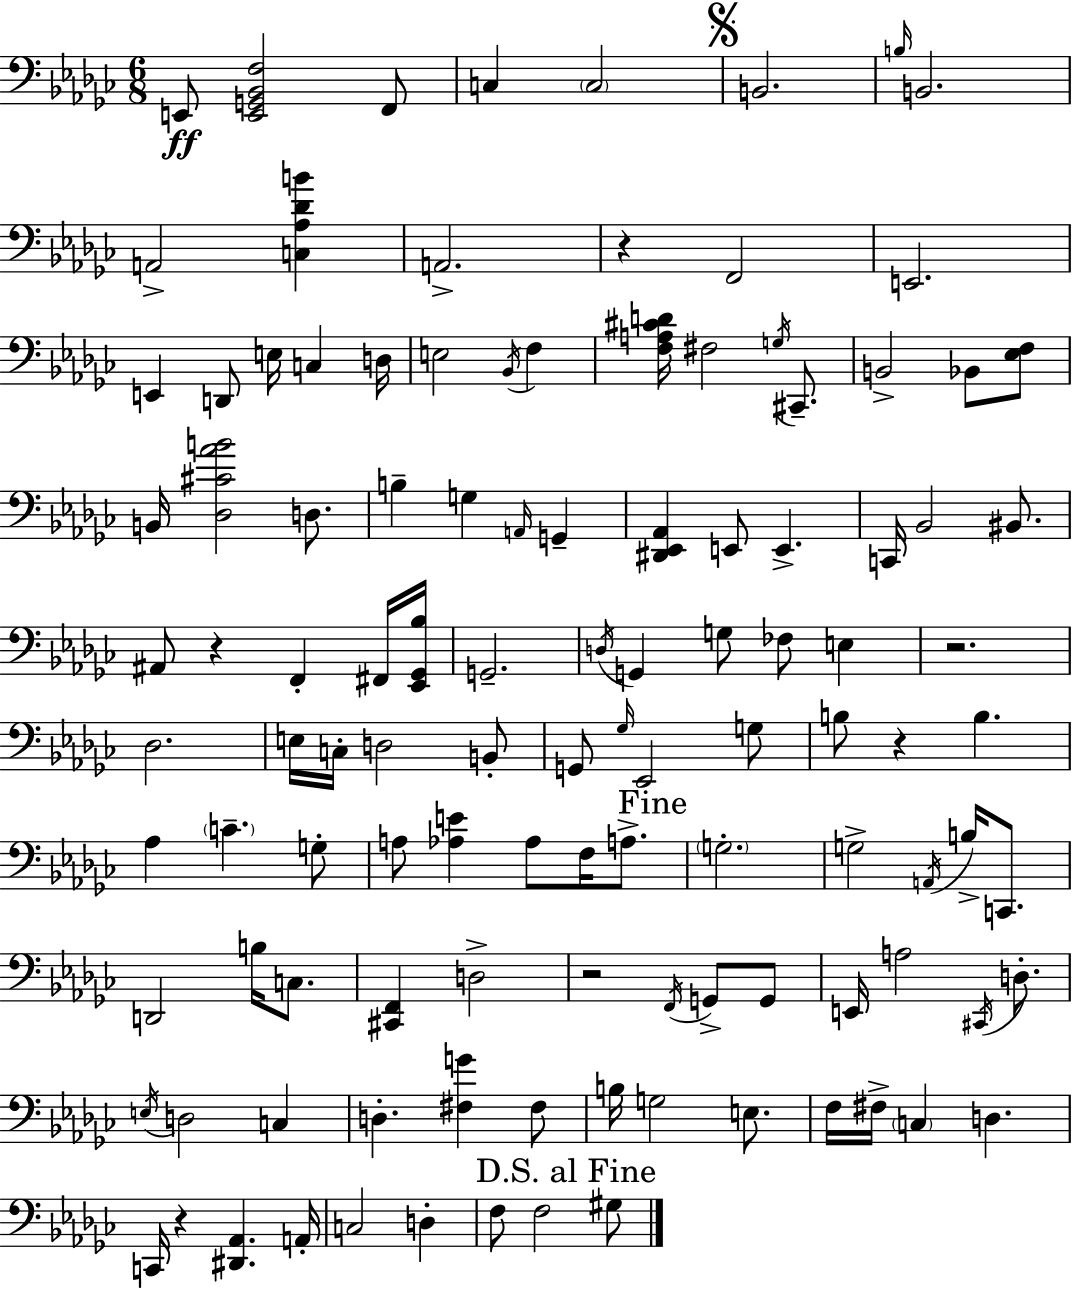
X:1
T:
M:6/8
L:1/8
K:Ebm clef=bass
!ff!=E,, [=E,,=G,,B,,F,]4 F,, | =C,2 =C,4 !segno!| =B,,6 | {=B,/2} =B,,6 |
!accent!=A,,4 [=C,_A,D=B]2 | !accent!=A,,6 | z2 F,,4 | =E,,6 |
=E,,2 =D,, =E,/2 =C,2 =D,/2 | =E,4 {/B,,/2} F,2 | [F,=A,^C=D]/2 ^F,4 {/=G,/2} !tenuto!^C,,3/2 | !accent!=B,,4 _B,, [E,F,] |
=B,,/2 [D,^CA=B]4 =D,3/2 | !tenuto!=B,2 =G,2 {=A,,/2} !tenuto!=G,,2 | [^D,,E,,A,,]2 =E,, !accent!=E,,3 | =C,,/2 B,,4 ^B,,3/2 |
^A,, z2 .F,,2 ^F,,/2 [E,,G,,B,]/2 | !tenuto!=G,,6 | {/=D,/2} =G,,2 =G, _F, =E,2 | z6 |
D,6 | =E,/2 .=C,/2 =D,4 .=B,, | =G,, {_G,/2} E,,4 =G, | =B, z2 =B,3 |
A,2 !tenuto!=C3 .=G, | =A, [_A,=E]2 _A, F,/2 !accent!=A,3/2 "^Fine"| .=G,6 | !accent!=G,4 {/=A,,/2} !accent!=B,/2 =C,,3/2 |
=D,,4 =B,/2 =C,3/2 | [^C,,F,,]2 !accent!=D,4 | z4 {/F,,/2} !accent!=G,, =G,, | =E,,/2 =A,4 {/^C,,/2} .=D,3/2 |
{/=E,/2} =D,4 =C,2 | .=D,3 [^F,=G]2 ^F, | =B,/2 =G,4 =E,3/2 | F,/2 !accent!^F,/2 =C,2 =D,3 |
=C,,/2 z2 [^D,,A,,]3 .=A,,/2 | =C,4 .=D,2 | F, F,4 ^G, "^D.S. al Fine"|]